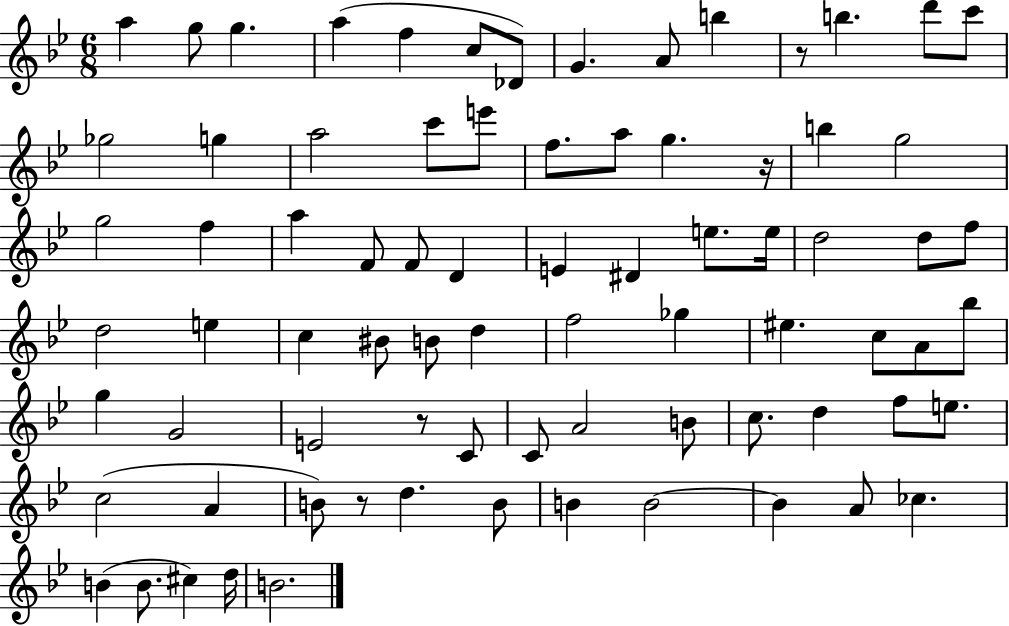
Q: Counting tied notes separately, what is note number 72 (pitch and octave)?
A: C#5